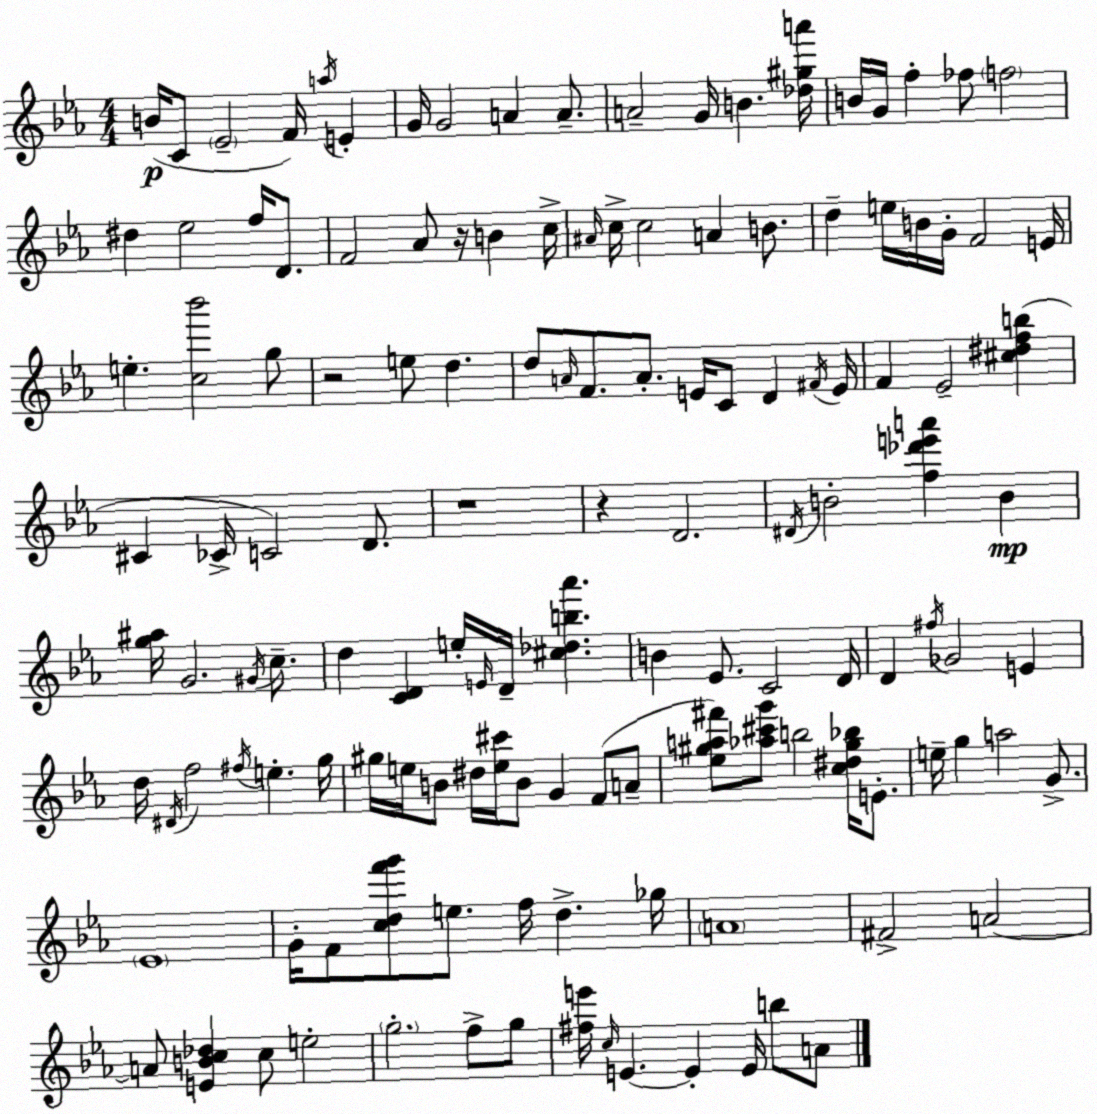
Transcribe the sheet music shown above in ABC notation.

X:1
T:
M:4/4
L:1/8
K:Eb
(!p!=B/2 C !tenuto!E4 F/2) {/=a/2} .=E2 | G/2 G4 =A2 !tenuto!=A3/2 | !tenuto!=A4 G/2 =B3 [_d^g=a']/2 | =B/2 G/2 .f2 _f =f4 |
^d2 e4 f/2 =D3/2 | F4 A z/2 =B2 !accent!c/2 | {^A/2} !accent!c/2 c4 =A2 =B3/2 | !tenuto!d2 =e/2 =B/2 .G/2 F4 =E/2 |
.=e3 [cb']4 g | z4 =e d3 | d {=A/2} F3/2 .=A3/2 =E/2 C D2 {/^F/2} =E/2 | F2 !tenuto!E4 ([^c^df=b]2 |
^C2 !accent!_C/2 =C4) D3/2 | z8 | z2 D6 | {/^D/2} .=B4 [f_d'=e'=a']2 !mp!=B2 |
[g^a]/2 G6 {/^G/2} !tenuto!c3/2 | d2 [CD]2 .=e/2 {=E/2} !tenuto!D/2 [^c_d=ba']3 | =B2 E3/2 C4 D/2 | D2 {/^f/2} _G4 =E2 |
d/2 {/^D/2} f4 {/^f/2} .=e3 g/2 | ^g/2 =e/2 =B ^d/2 [=e^c']/2 =B =G2 (F !tenuto!=A | [e^g=a^f']) [_a^c'=g'] =b4 [=c^d^g_b]/2 .=E3/2 | !tenuto!=e/2 g2 =a4 !accent!G3/2 |
E8 | .G/2 F [cdf'g'] =e3/2 f/2 !accent!d3 _g/2 | =A8 | !accent!^F4 =A4- |
=A [=E=Bc_d]2 c .=e4 | .g6 !accent!f g | [^f=e']/2 {c/2} =E3- .=E2 =E/2 =b =A |]